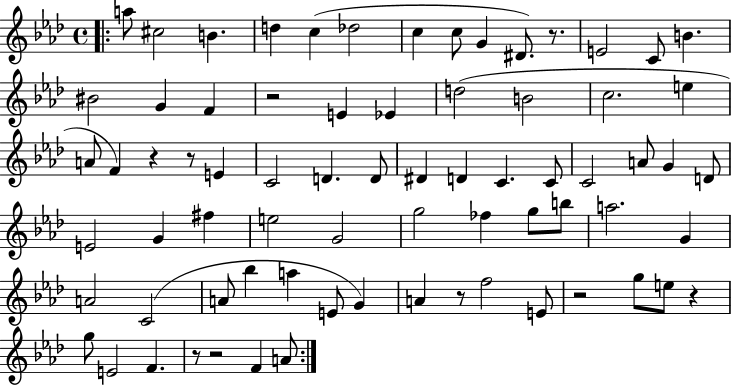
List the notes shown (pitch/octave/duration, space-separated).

A5/e C#5/h B4/q. D5/q C5/q Db5/h C5/q C5/e G4/q D#4/e. R/e. E4/h C4/e B4/q. B#4/h G4/q F4/q R/h E4/q Eb4/q D5/h B4/h C5/h. E5/q A4/e F4/q R/q R/e E4/q C4/h D4/q. D4/e D#4/q D4/q C4/q. C4/e C4/h A4/e G4/q D4/e E4/h G4/q F#5/q E5/h G4/h G5/h Fb5/q G5/e B5/e A5/h. G4/q A4/h C4/h A4/e Bb5/q A5/q E4/e G4/q A4/q R/e F5/h E4/e R/h G5/e E5/e R/q G5/e E4/h F4/q. R/e R/h F4/q A4/e